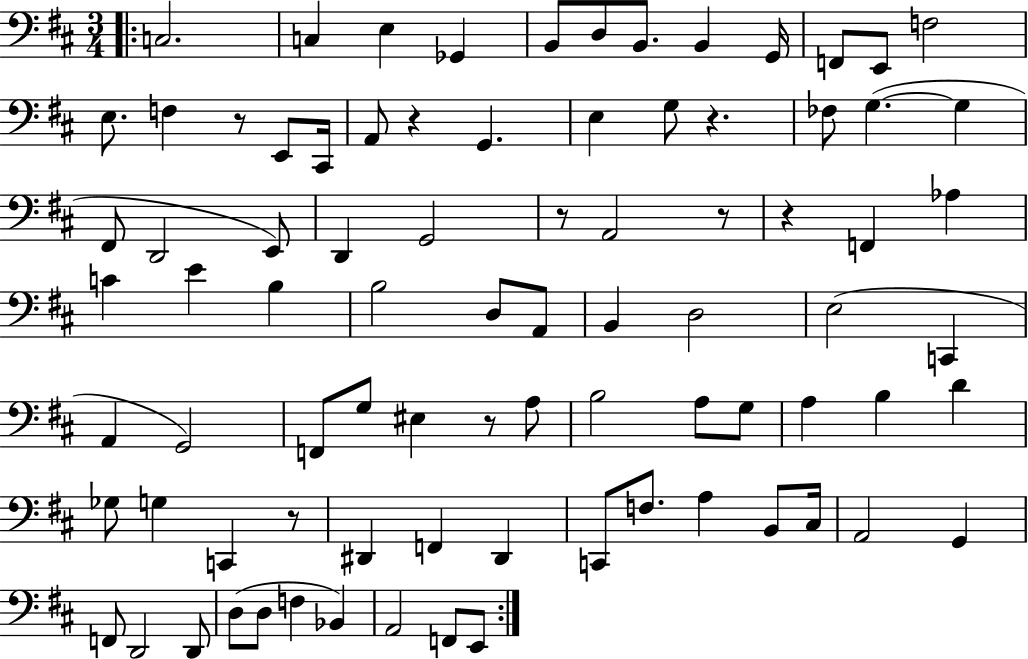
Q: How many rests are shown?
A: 8